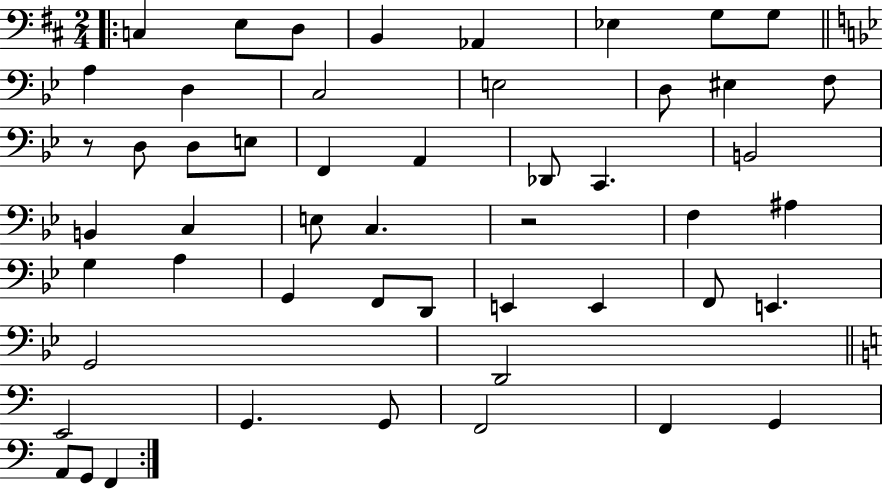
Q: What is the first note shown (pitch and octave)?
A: C3